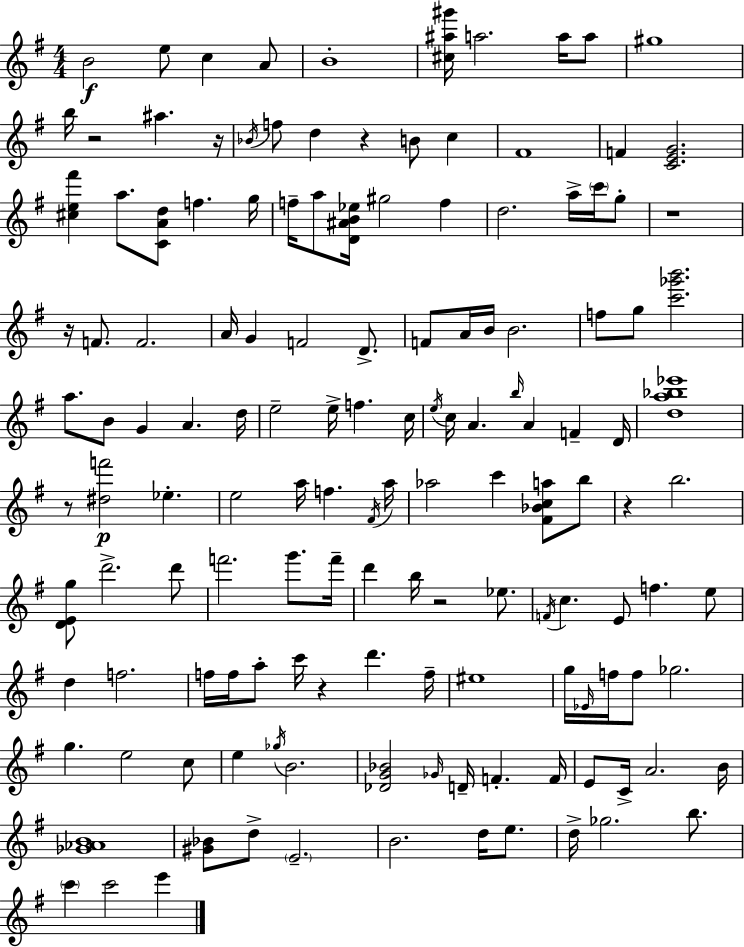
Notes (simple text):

B4/h E5/e C5/q A4/e B4/w [C#5,A#5,G#6]/s A5/h. A5/s A5/e G#5/w B5/s R/h A#5/q. R/s {Bb4/s} F5/e D5/q R/q B4/e C5/q F#4/w F4/q [C4,E4,G4]/h. [C#5,E5,F#6]/q A5/e. [C4,A4,D5]/e F5/q. G5/s F5/s A5/e [D4,A#4,B4,Eb5]/s G#5/h F5/q D5/h. A5/s C6/s G5/e R/w R/s F4/e. F4/h. A4/s G4/q F4/h D4/e. F4/e A4/s B4/s B4/h. F5/e G5/e [C6,Gb6,B6]/h. A5/e. B4/e G4/q A4/q. D5/s E5/h E5/s F5/q. C5/s {E5/s} C5/s A4/q. {B5/s} A4/q F4/q D4/s [D5,A5,Bb5,Eb6]/w R/e [D#5,F6]/h Eb5/q. E5/h A5/s F5/q. {F#4/s} A5/s Ab5/h C6/q [F#4,Bb4,C5,A5]/e B5/e R/q B5/h. [D4,E4,G5]/e D6/h. D6/e F6/h. G6/e. F6/s D6/q B5/s R/h Eb5/e. {F4/s} C5/q. E4/e F5/q. E5/e D5/q F5/h. F5/s F5/s A5/e C6/s R/q D6/q. F5/s E#5/w G5/s {Eb4/s} F5/s F5/e Gb5/h. G5/q. E5/h C5/e E5/q {Gb5/s} B4/h. [Db4,G4,Bb4]/h {Gb4/s} D4/s F4/q. F4/s E4/e C4/s A4/h. B4/s [Gb4,Ab4,B4]/w [G#4,Bb4]/e D5/e E4/h. B4/h. D5/s E5/e. D5/s Gb5/h. B5/e. C6/q C6/h E6/q